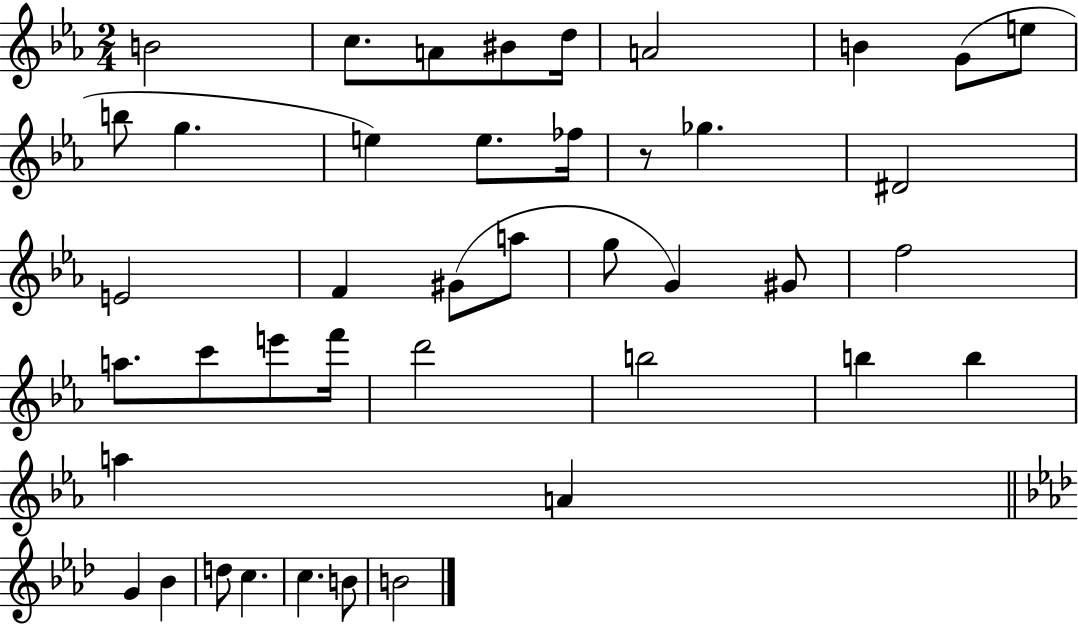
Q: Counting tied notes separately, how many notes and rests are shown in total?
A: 42